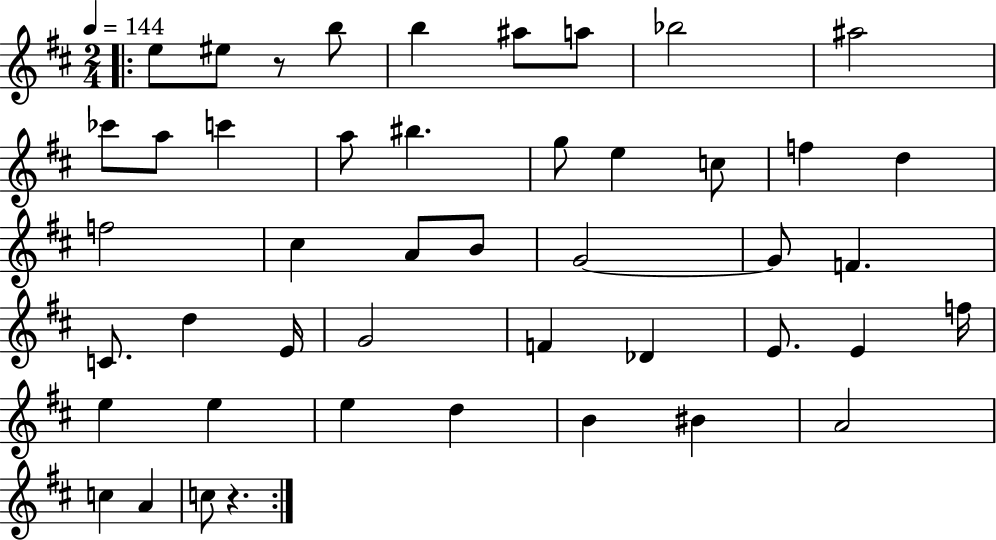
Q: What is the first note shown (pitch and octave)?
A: E5